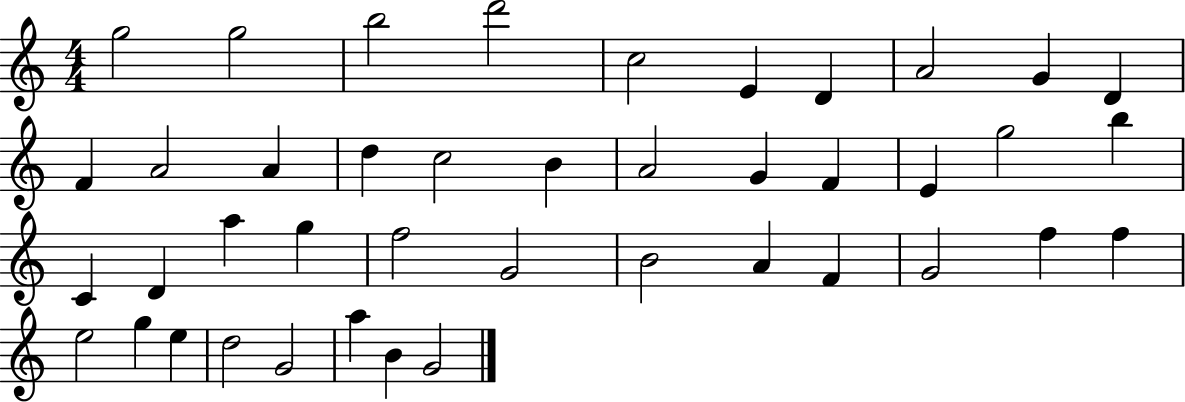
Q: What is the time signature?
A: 4/4